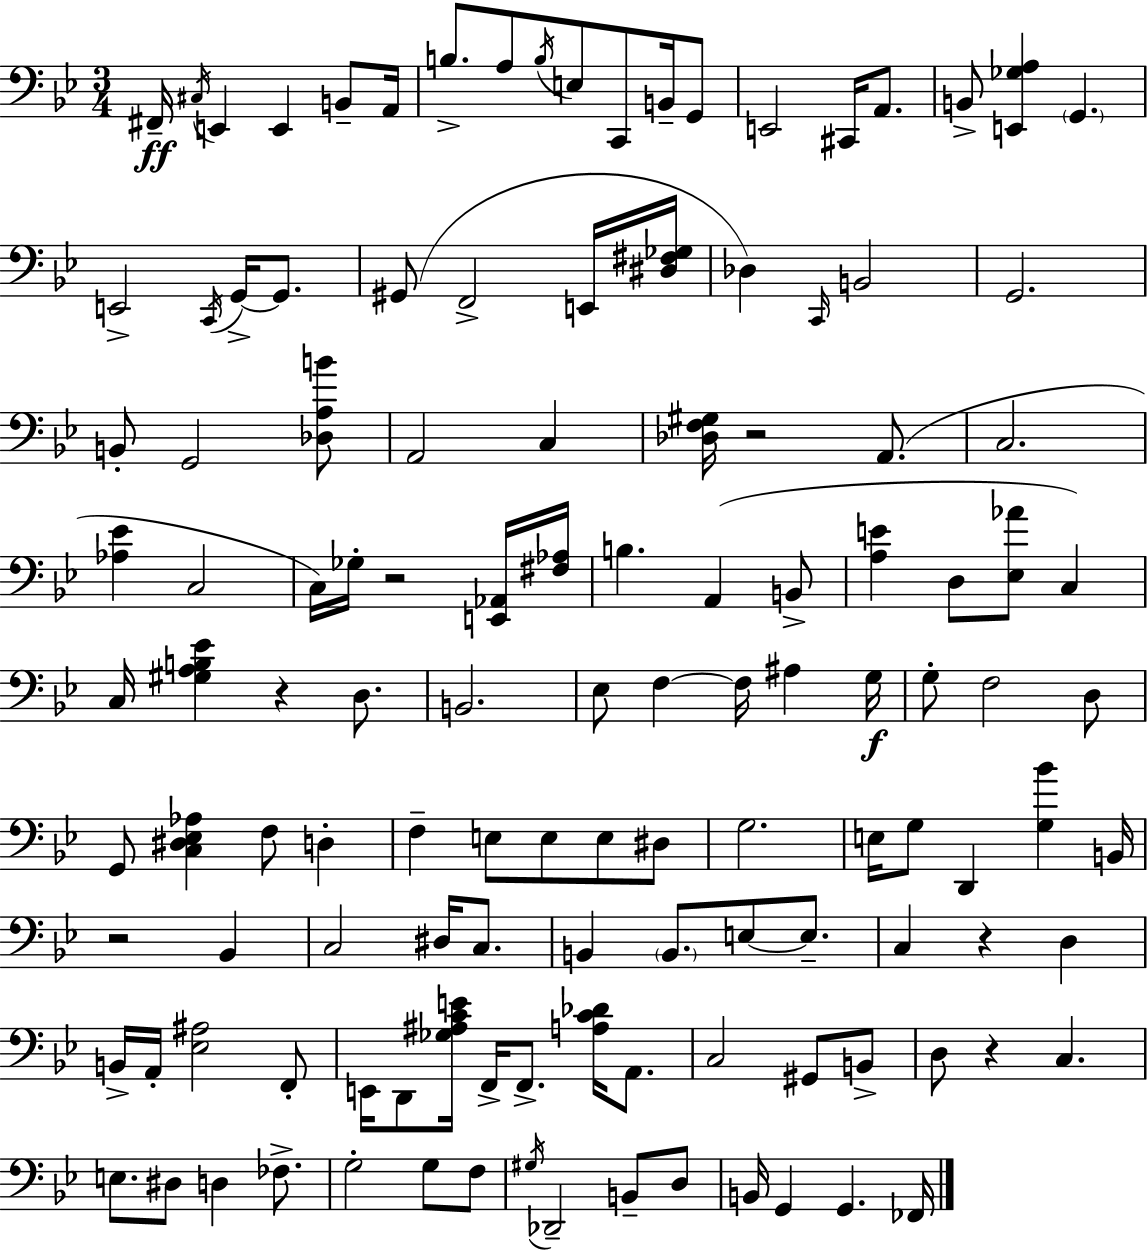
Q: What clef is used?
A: bass